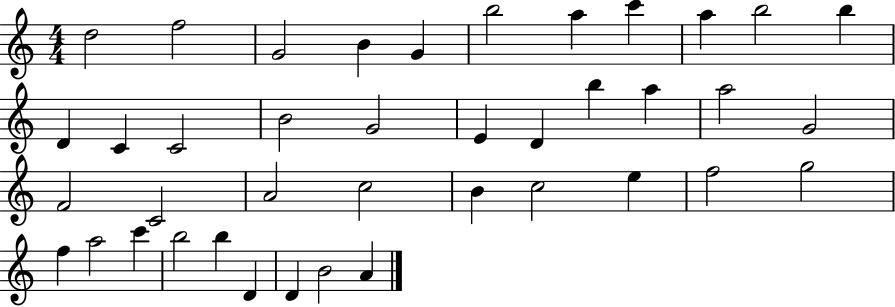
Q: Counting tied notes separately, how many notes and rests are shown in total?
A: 40